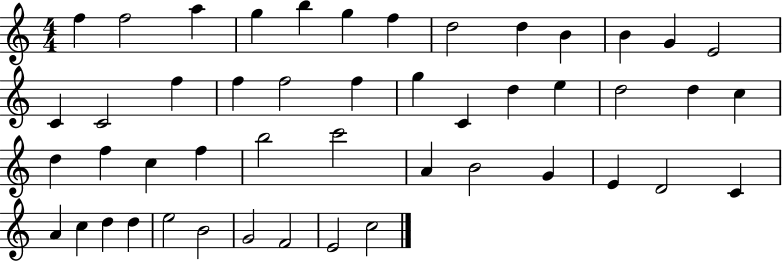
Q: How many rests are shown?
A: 0